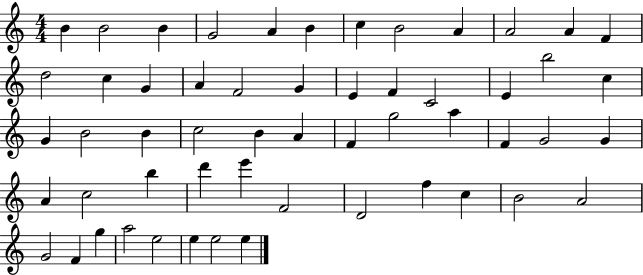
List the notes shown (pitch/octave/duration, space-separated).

B4/q B4/h B4/q G4/h A4/q B4/q C5/q B4/h A4/q A4/h A4/q F4/q D5/h C5/q G4/q A4/q F4/h G4/q E4/q F4/q C4/h E4/q B5/h C5/q G4/q B4/h B4/q C5/h B4/q A4/q F4/q G5/h A5/q F4/q G4/h G4/q A4/q C5/h B5/q D6/q E6/q F4/h D4/h F5/q C5/q B4/h A4/h G4/h F4/q G5/q A5/h E5/h E5/q E5/h E5/q